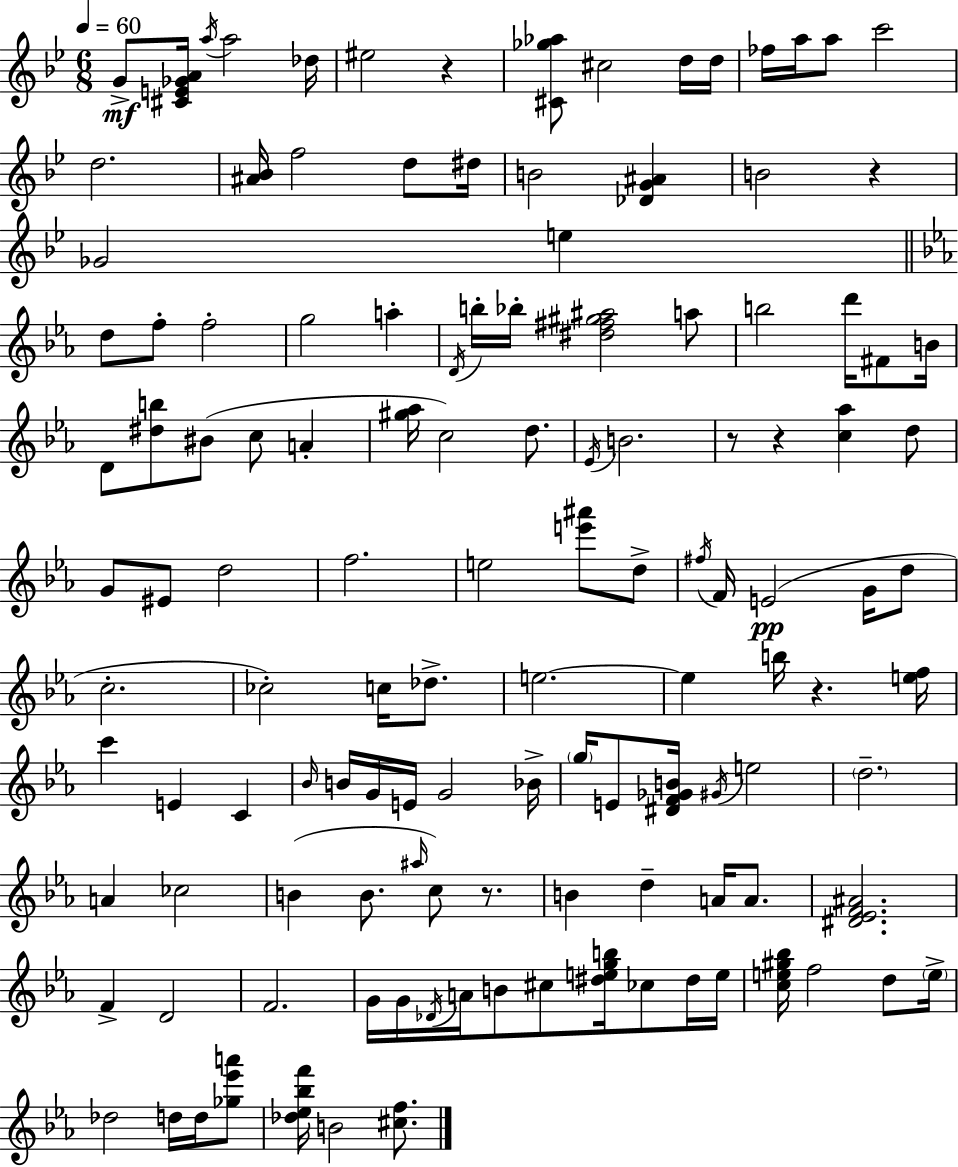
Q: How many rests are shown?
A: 6